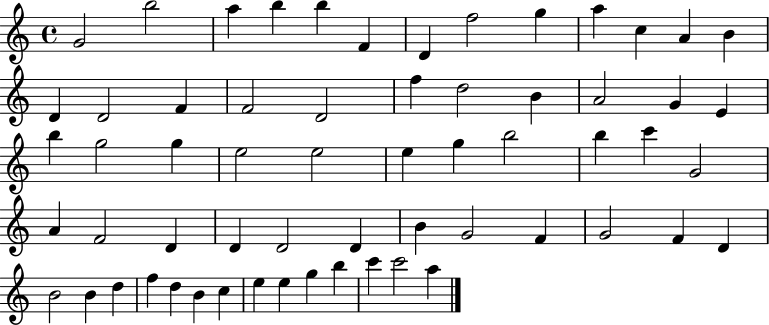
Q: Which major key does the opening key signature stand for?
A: C major